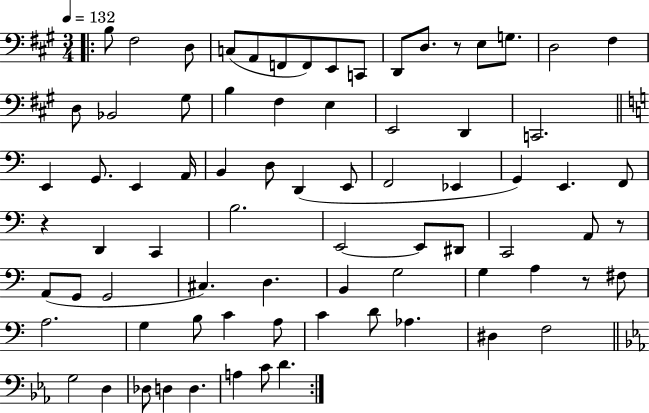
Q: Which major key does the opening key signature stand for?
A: A major